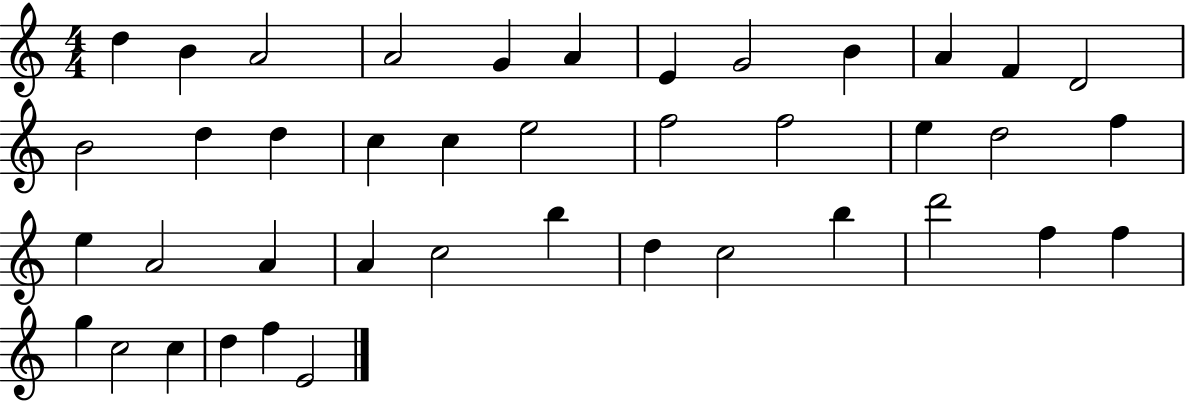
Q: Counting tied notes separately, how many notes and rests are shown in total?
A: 41